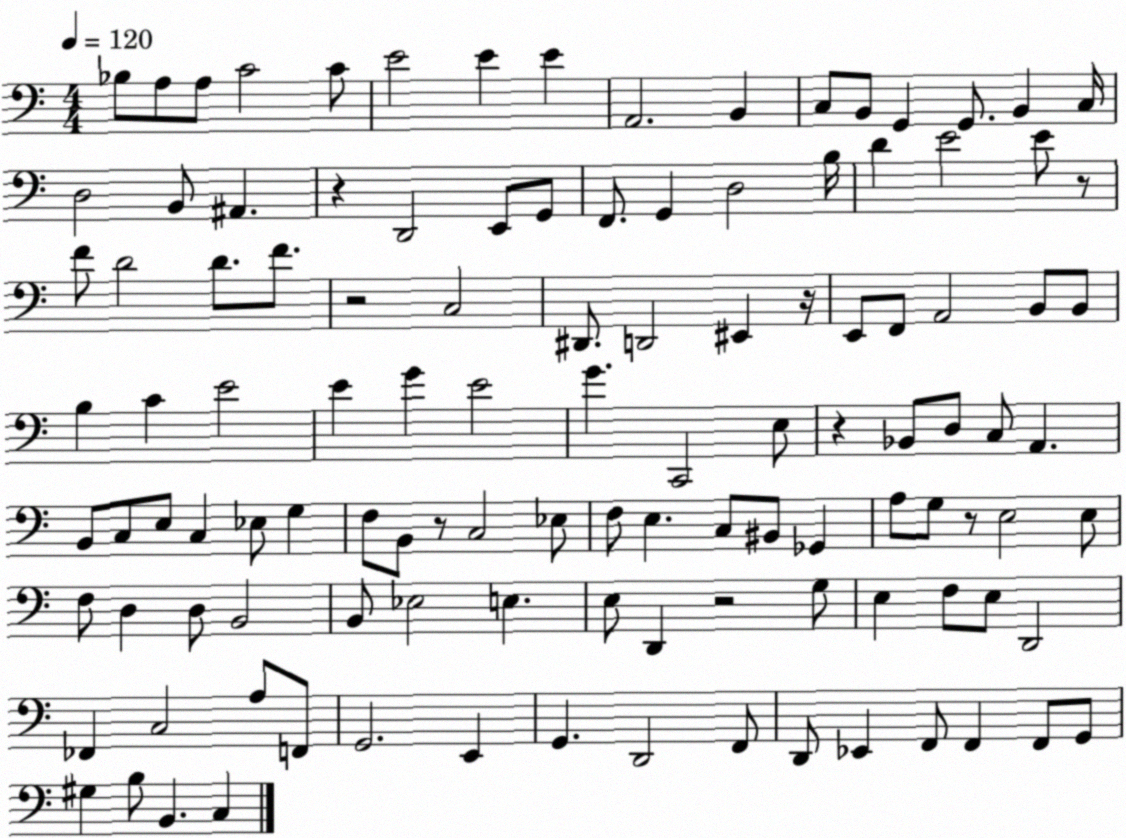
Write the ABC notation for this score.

X:1
T:
M:4/4
L:1/8
Q:1/4=120
K:C clef=bass
_B, A, A, C4 C | E4 E2 E2 | A,,6 B,,2 | C, B,, G,,2 G,,3/2 B,,2 C,/2 |
D,4 B,, ^A,,3 | z2 D,,4 E,, G,, | F,,3/2 G,,2 D,4 B,/2 | D2 E4 E z |
F D4 D3/2 F3/2 | z4 C,4 | ^D,,3/2 =D,,4 ^E,,2 z/2 | E,, F,, A,,4 B,, B,, |
B,2 C2 E4 | E2 G2 E4 | G3 C,,4 E, | z2 _B,, D, C, A,,3 |
B,, C, E, C,2 _E, G,2 | F, B,, z C,4 _E, | F, E,3 C, ^B,, _G,,2 | A, G, z E,4 E, |
F, D,2 D, B,,4 | B,, _E,4 =E,3 | E, D,,2 z4 G, | E,2 F, E, D,,4 |
_F,,2 C,4 A, =F,, | G,,6 E,,2 | G,,3 D,,4 F,, | D,, _E,,2 F,, F,,2 F,, G,, |
^G,2 B, B,,3 C,2 |]